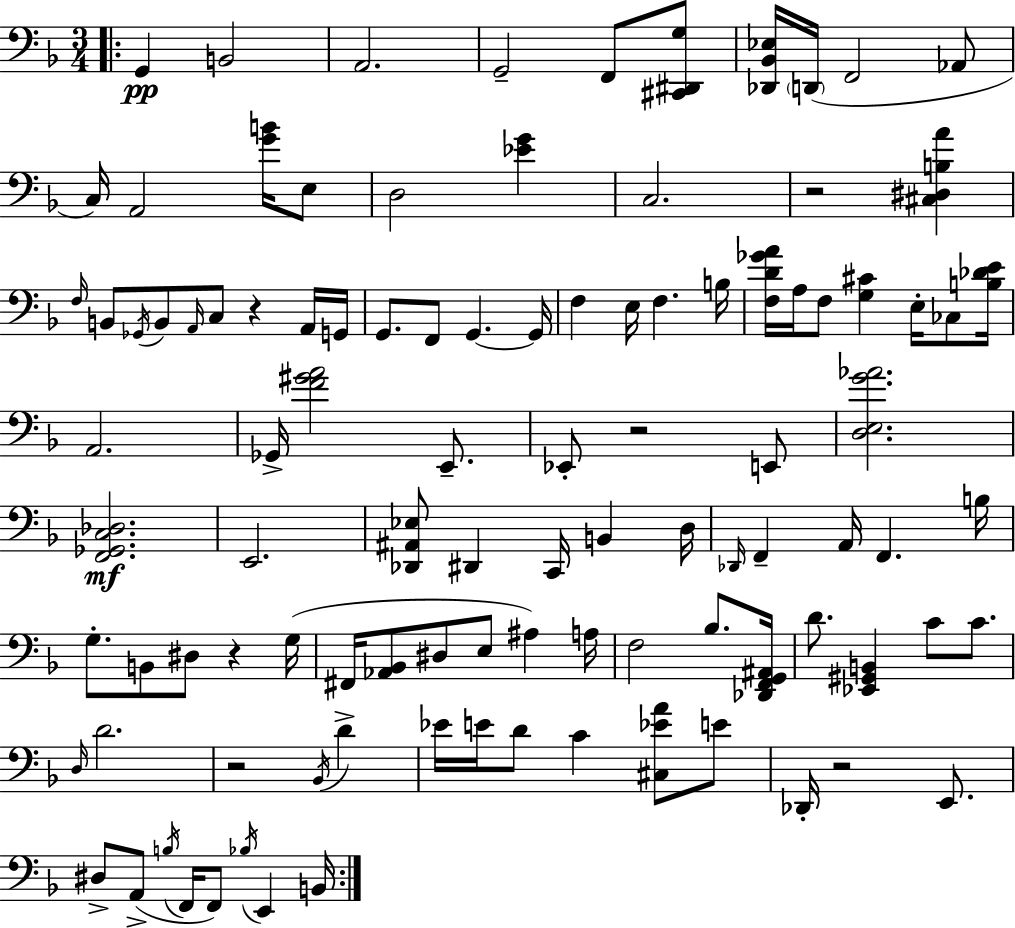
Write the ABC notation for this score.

X:1
T:
M:3/4
L:1/8
K:F clef=bass
|: !pp!G,,2 =B,,4 | A,,6 | !tenuto!G,,4 F,, [^C,,^D,,G,] | [_D,,B,,_E,]/2 (=D,,/2 F,,4 _A,, |
C,/2) A,,4 [G=B]/2 E, | D,4 [_EG]2 | C,6 | z4 [^C,^D,=B,A]2 |
{F,/2} =B,, {/_G,,/2} =B,, {A,,/2} C, z2 A,,/2 =G,,/2 | G,,3/2 F,, G,,3- G,,/2 | F,2 E,/2 F,3 =B,/2 | [F,D_GA]/2 A,/2 F, [=G,^C]2 .E,/2 _C, [=B,_DE]/2 |
A,,6 | !accent!_G,,/2 [F^GA]4 !tenuto!E,,3/2 | ._E,, z4 =E,, | [D,E,G_A]6 |
!mf![F,,_G,,C,_D,]6 | E,,6 | [_D,,^A,,_E,] ^D,,2 C,,/2 =B,,2 =D,/2 | {_D,,/2} !tenuto!F,,2 A,,/2 F,,3 =B,/2 |
.G,3/2 =B,, ^D, z2 (G,/2 | ^F,,/2 [_A,,B,,] ^D, E, ^A,2) =A,/2 | F,4 B,3/2 [_D,,F,,G,,^A,,]/2 | D3/2 [_E,,^G,,=B,,]2 C C3/2 |
{D,/2} D6 | z4 {/B,,/2} !accent!D2 | _E/2 =E/2 D C2 [^C,_EA] =E | ._D,,/2 z4 E,,3/2 |
!accent!^D, (!accent!A,, {/=B,/2} F,,/2 F,,) {/_B,/2} E,,2 =B,,/2 :|